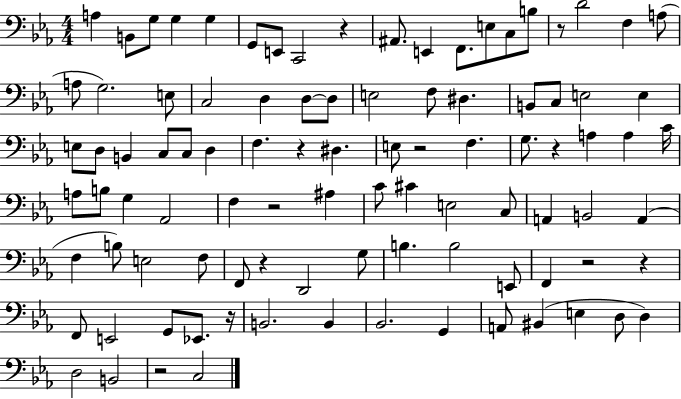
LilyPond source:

{
  \clef bass
  \numericTimeSignature
  \time 4/4
  \key ees \major
  a4 b,8 g8 g4 g4 | g,8 e,8 c,2 r4 | ais,8. e,4 f,8. e8 c8 b8 | r8 d'2 f4 a8( | \break a8 g2.) e8 | c2 d4 d8~ d8 | e2 f8 dis4. | b,8 c8 e2 e4 | \break e8 d8 b,4 c8 c8 d4 | f4. r4 dis4. | e8 r2 f4. | g8. r4 a4 a4 c'16 | \break a8 b8 g4 aes,2 | f4 r2 ais4 | c'8 cis'4 e2 c8 | a,4 b,2 a,4( | \break f4 b8) e2 f8 | f,8 r4 d,2 g8 | b4. b2 e,8 | f,4 r2 r4 | \break f,8 e,2 g,8 ees,8. r16 | b,2. b,4 | bes,2. g,4 | a,8 bis,4( e4 d8 d4) | \break d2 b,2 | r2 c2 | \bar "|."
}